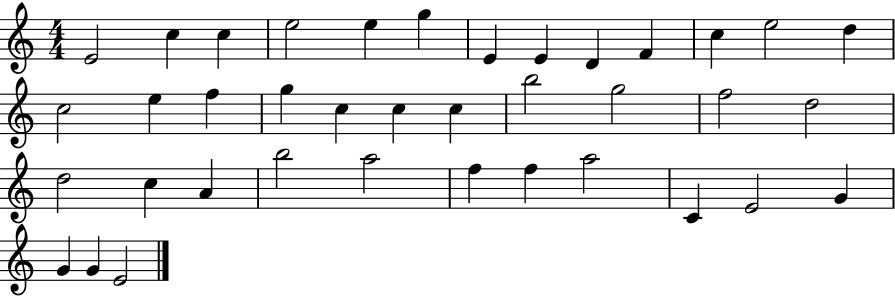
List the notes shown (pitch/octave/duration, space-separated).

E4/h C5/q C5/q E5/h E5/q G5/q E4/q E4/q D4/q F4/q C5/q E5/h D5/q C5/h E5/q F5/q G5/q C5/q C5/q C5/q B5/h G5/h F5/h D5/h D5/h C5/q A4/q B5/h A5/h F5/q F5/q A5/h C4/q E4/h G4/q G4/q G4/q E4/h